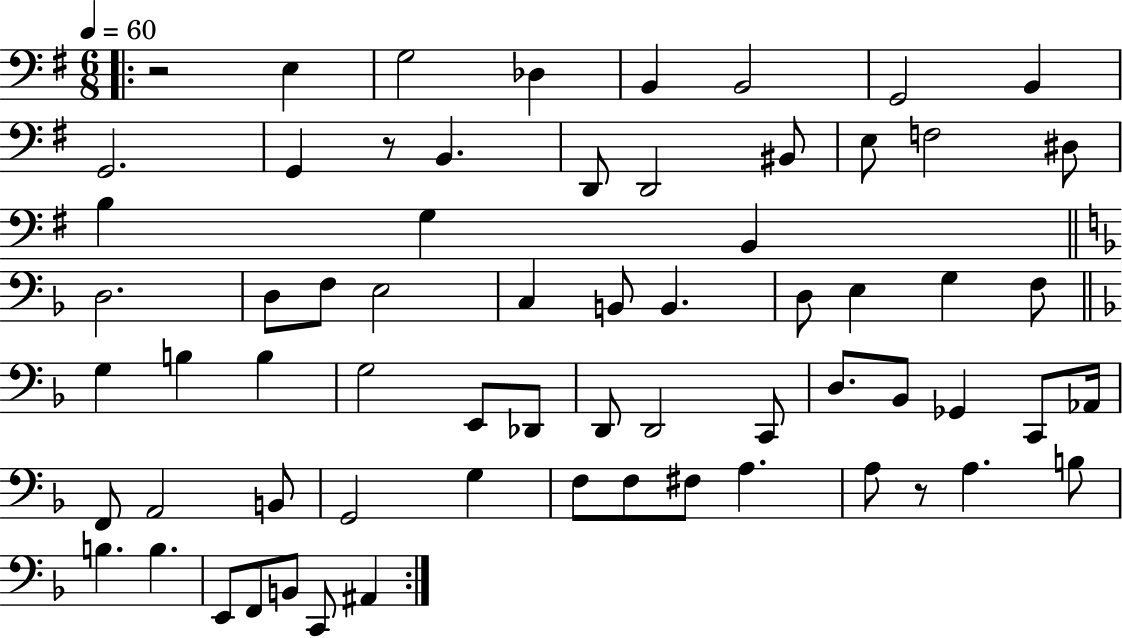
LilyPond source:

{
  \clef bass
  \numericTimeSignature
  \time 6/8
  \key g \major
  \tempo 4 = 60
  \repeat volta 2 { \bar ".|:" r2 e4 | g2 des4 | b,4 b,2 | g,2 b,4 | \break g,2. | g,4 r8 b,4. | d,8 d,2 bis,8 | e8 f2 dis8 | \break b4 g4 b,4 | \bar "||" \break \key f \major d2. | d8 f8 e2 | c4 b,8 b,4. | d8 e4 g4 f8 | \break \bar "||" \break \key f \major g4 b4 b4 | g2 e,8 des,8 | d,8 d,2 c,8 | d8. bes,8 ges,4 c,8 aes,16 | \break f,8 a,2 b,8 | g,2 g4 | f8 f8 fis8 a4. | a8 r8 a4. b8 | \break b4. b4. | e,8 f,8 b,8 c,8 ais,4 | }
}